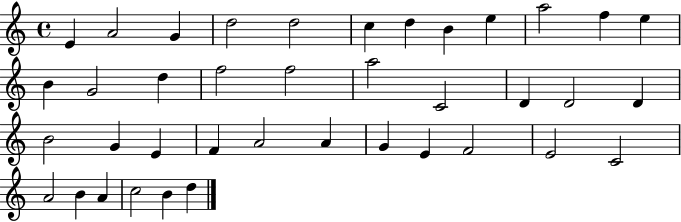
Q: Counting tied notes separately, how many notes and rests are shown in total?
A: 39